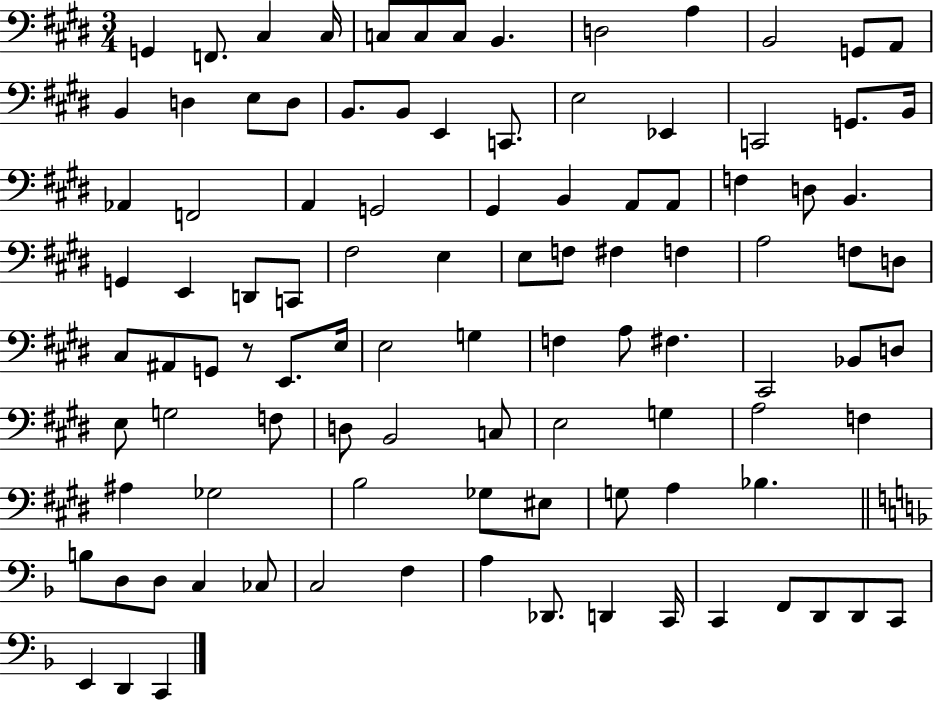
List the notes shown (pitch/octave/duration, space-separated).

G2/q F2/e. C#3/q C#3/s C3/e C3/e C3/e B2/q. D3/h A3/q B2/h G2/e A2/e B2/q D3/q E3/e D3/e B2/e. B2/e E2/q C2/e. E3/h Eb2/q C2/h G2/e. B2/s Ab2/q F2/h A2/q G2/h G#2/q B2/q A2/e A2/e F3/q D3/e B2/q. G2/q E2/q D2/e C2/e F#3/h E3/q E3/e F3/e F#3/q F3/q A3/h F3/e D3/e C#3/e A#2/e G2/e R/e E2/e. E3/s E3/h G3/q F3/q A3/e F#3/q. C#2/h Bb2/e D3/e E3/e G3/h F3/e D3/e B2/h C3/e E3/h G3/q A3/h F3/q A#3/q Gb3/h B3/h Gb3/e E#3/e G3/e A3/q Bb3/q. B3/e D3/e D3/e C3/q Cb3/e C3/h F3/q A3/q Db2/e. D2/q C2/s C2/q F2/e D2/e D2/e C2/e E2/q D2/q C2/q